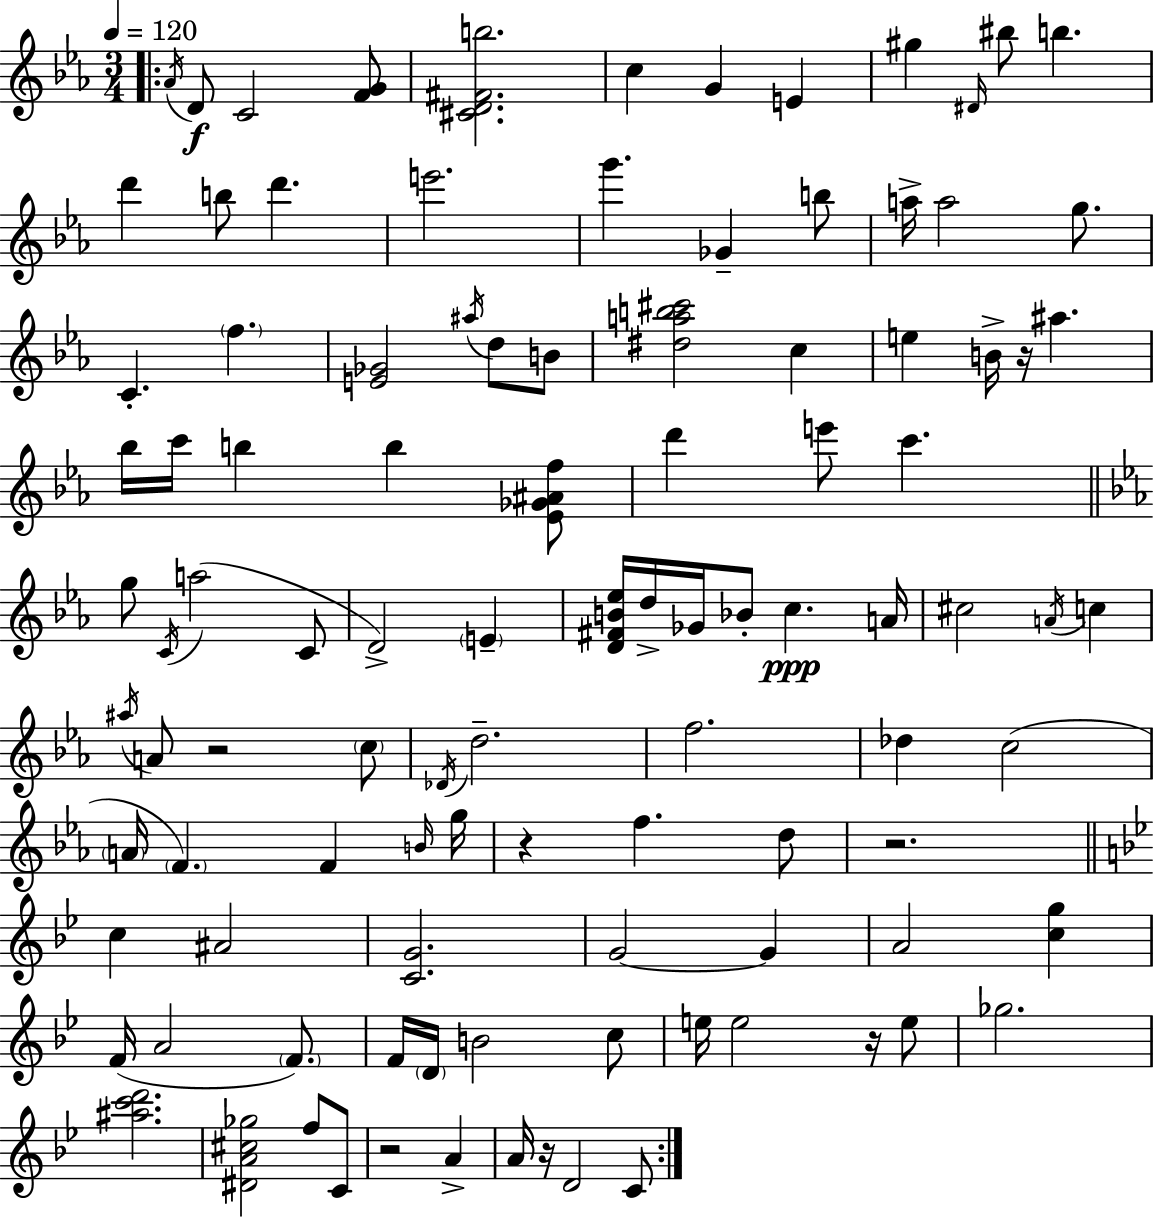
{Ab4/s} D4/e C4/h [F4,G4]/e [C#4,D4,F#4,B5]/h. C5/q G4/q E4/q G#5/q {D#4/s} B#5/e B5/q. D6/q B5/e D6/q. E6/h. G6/q. Gb4/q B5/e A5/s A5/h G5/e. C4/q. F5/q. [E4,Gb4]/h {A#5/s} D5/e B4/e [D#5,A5,B5,C#6]/h C5/q E5/q B4/s R/s A#5/q. Bb5/s C6/s B5/q B5/q [Eb4,Gb4,A#4,F5]/e D6/q E6/e C6/q. G5/e {C4/s} A5/h C4/e D4/h E4/q [D4,F#4,B4,Eb5]/s D5/s Gb4/s Bb4/e C5/q. A4/s C#5/h {A4/s} C5/q {A#5/s} A4/e R/h C5/e {Db4/s} D5/h. F5/h. Db5/q C5/h A4/s F4/q. F4/q {B4/s} G5/s R/q F5/q. D5/e R/h. C5/q A#4/h [C4,G4]/h. G4/h G4/q A4/h [C5,G5]/q F4/s A4/h F4/e. F4/s D4/s B4/h C5/e E5/s E5/h R/s E5/e Gb5/h. [A#5,C6,D6]/h. [D#4,A4,C#5,Gb5]/h F5/e C4/e R/h A4/q A4/s R/s D4/h C4/e